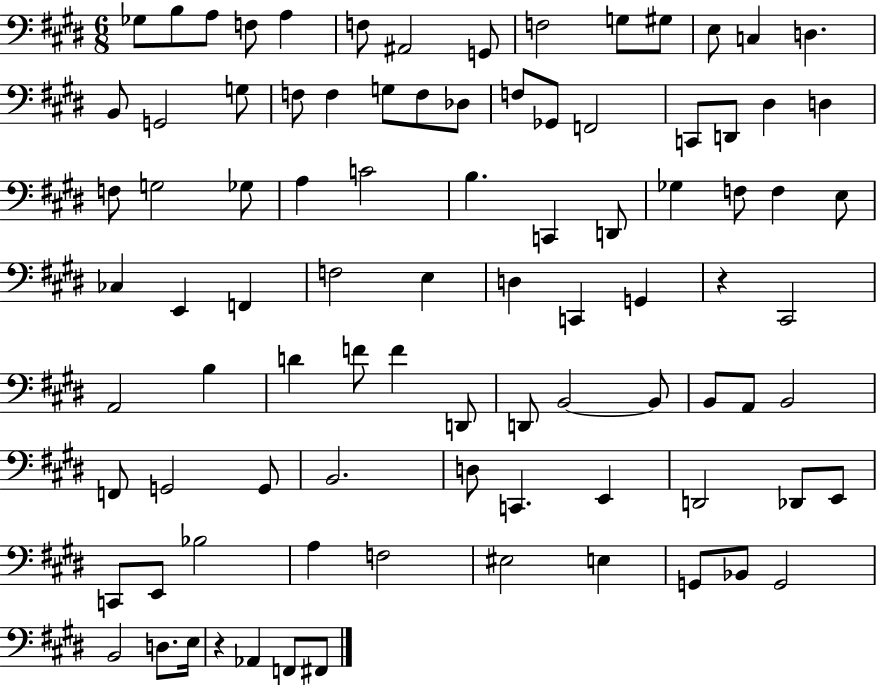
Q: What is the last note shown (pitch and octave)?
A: F#2